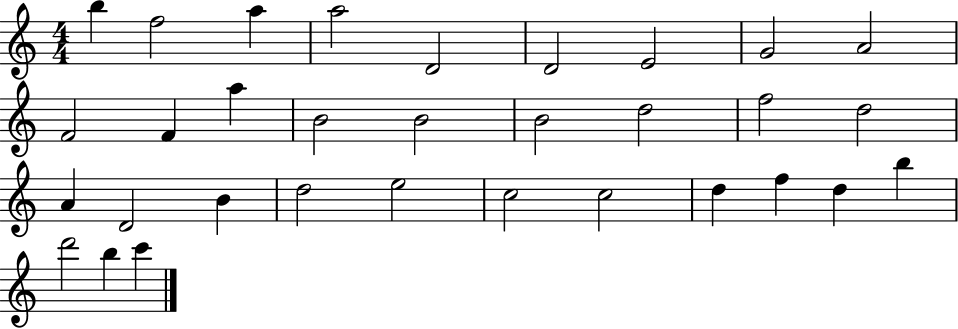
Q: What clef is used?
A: treble